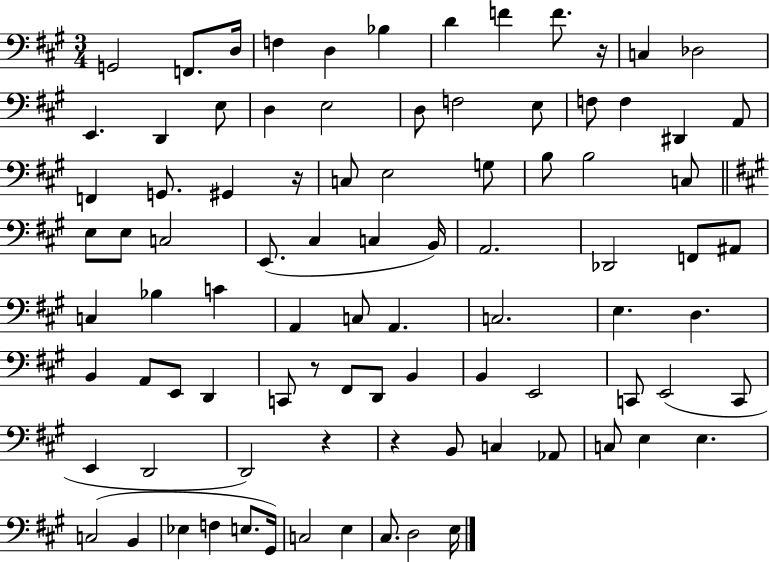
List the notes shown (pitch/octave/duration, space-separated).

G2/h F2/e. D3/s F3/q D3/q Bb3/q D4/q F4/q F4/e. R/s C3/q Db3/h E2/q. D2/q E3/e D3/q E3/h D3/e F3/h E3/e F3/e F3/q D#2/q A2/e F2/q G2/e. G#2/q R/s C3/e E3/h G3/e B3/e B3/h C3/e E3/e E3/e C3/h E2/e. C#3/q C3/q B2/s A2/h. Db2/h F2/e A#2/e C3/q Bb3/q C4/q A2/q C3/e A2/q. C3/h. E3/q. D3/q. B2/q A2/e E2/e D2/q C2/e R/e F#2/e D2/e B2/q B2/q E2/h C2/e E2/h C2/e E2/q D2/h D2/h R/q R/q B2/e C3/q Ab2/e C3/e E3/q E3/q. C3/h B2/q Eb3/q F3/q E3/e. G#2/s C3/h E3/q C#3/e. D3/h E3/s